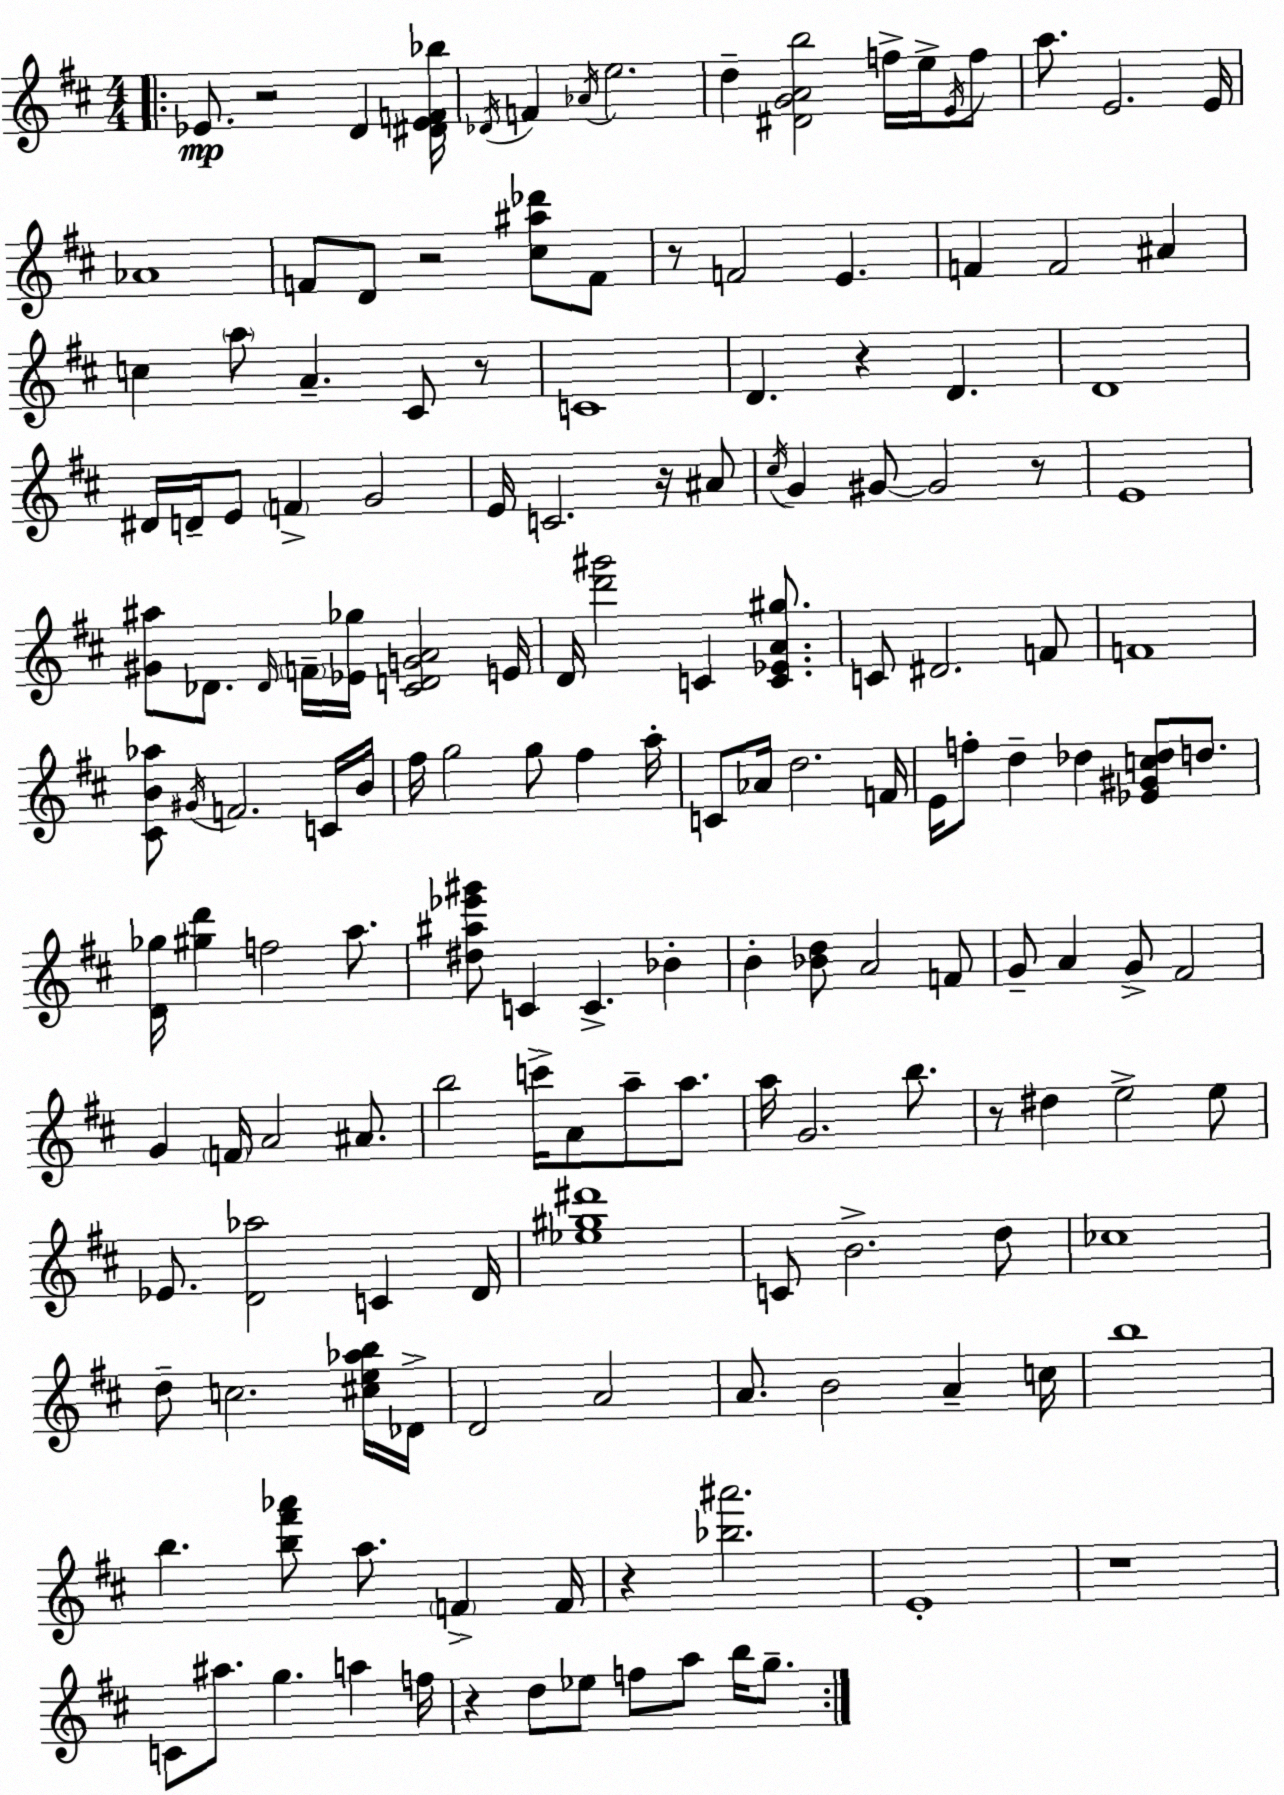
X:1
T:
M:4/4
L:1/8
K:D
|: !mp!_E3/2 z4 D2 [^D_E=F_b]/2 | {/_D/2} =F2 {/_A/2} e6 | !tenuto!d2 [^DGAb]4 !accent!=f/2 !accent!e/2 {/E/2} =f | a3/2 E6 E/2 |
_A8 | =F D z4 [c^a_d'] =F | z =F4 E3 | =F2 =F4 ^A2 |
=c2 a !tenuto!A3 ^C z | =C8 | D3 z2 D3 | D8 |
^D/2 !tenuto!=D/2 E !accent!=F2 G4 | E/2 =C6 z/2 ^A | {/c/2} G2 ^G- ^G4 z | E8 |
[^G^a] _D3/2 {_D/2} !tenuto!=F/2 [_E_g]/2 [C=D=G=A]4 =E/2 | D/2 [d'^g']4 =C2 [=C_EA^g]3/2 | =C ^D6 =F | =F8 |
[CB_a] {/^G/2} =F6 =C/2 B/2 | f/2 g4 g f2 .a/2 | =C _A/2 d6 =F/2 | E/2 .=f !tenuto!d2 _d2 [_E^G=c_d] =d3/2 |
[D_g]/2 [^gd']2 =f4 a3/2 | [^d^a_e'^g'] =C2 !accent!=C3 ._B2 | .B2 [_Bd] A4 =F | !tenuto!G A2 !accent!G F4 |
G2 =F/2 A4 ^A3/2 | b4 !accent!=c'/2 A !tenuto!a a3/2 | a/2 G6 b3/2 | z ^d2 !accent!e4 e |
_E3/2 [D_a]4 =C2 D/2 | [_e^g^d']8 | =C !accent!B6 d | _c8 |
!tenuto!d =c6 [^ce_ab]/2 !accent!_D/2 | D4 A4 | A3/2 B4 !tenuto!A2 =c/2 | b8 |
b3 [bf'_a'] =a3/2 !accent!=F2 =F/2 | z2 [_b^a']6 | .E8 | z8 |
=C ^a3/2 g3 =a2 =f/2 | z2 d _e =f a b/2 !tenuto!g3/2 :|